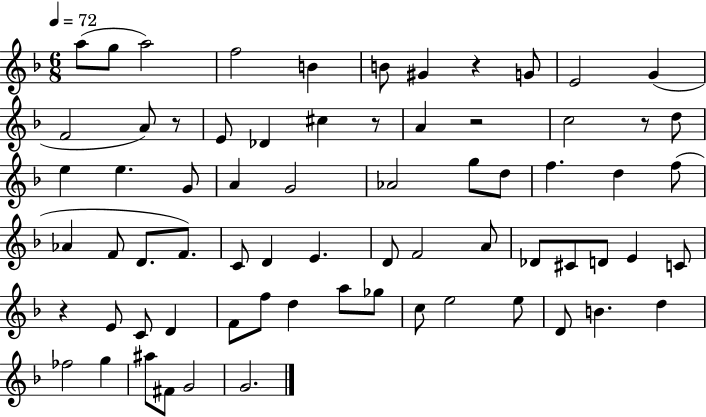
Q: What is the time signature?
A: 6/8